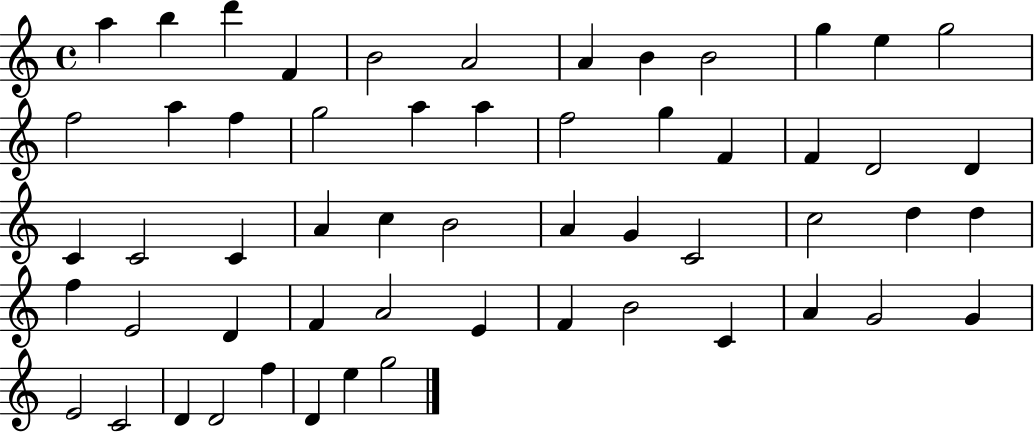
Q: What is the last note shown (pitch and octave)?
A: G5